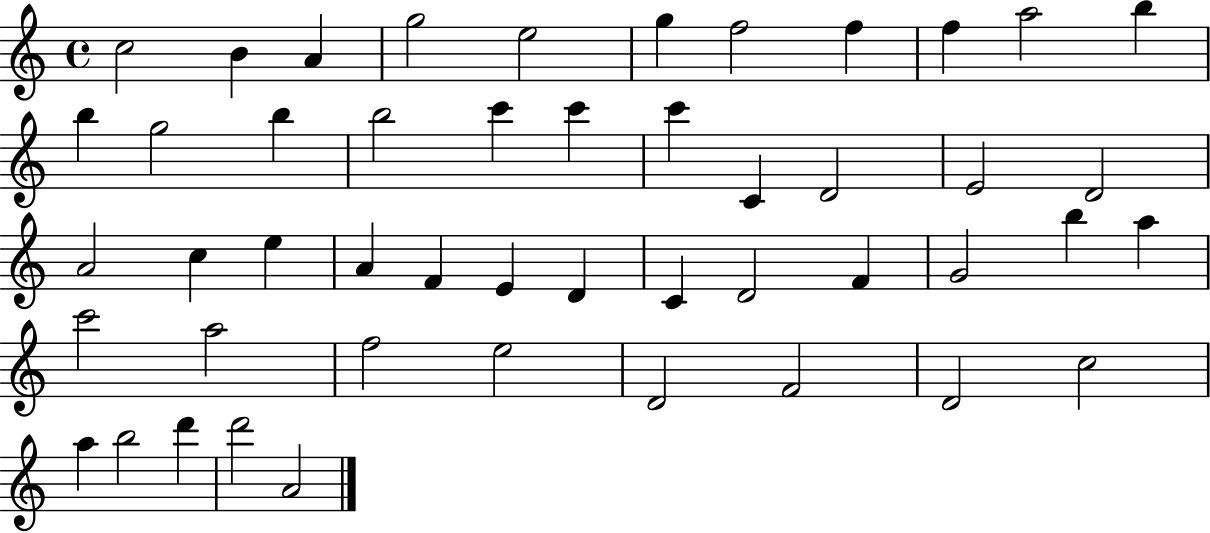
C5/h B4/q A4/q G5/h E5/h G5/q F5/h F5/q F5/q A5/h B5/q B5/q G5/h B5/q B5/h C6/q C6/q C6/q C4/q D4/h E4/h D4/h A4/h C5/q E5/q A4/q F4/q E4/q D4/q C4/q D4/h F4/q G4/h B5/q A5/q C6/h A5/h F5/h E5/h D4/h F4/h D4/h C5/h A5/q B5/h D6/q D6/h A4/h